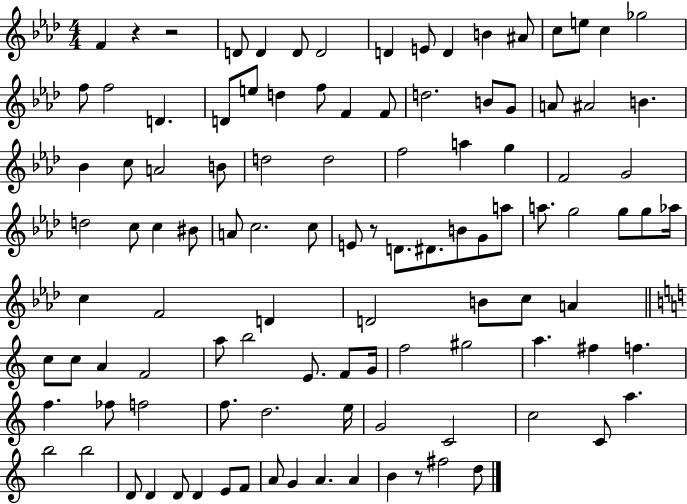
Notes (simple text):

F4/q R/q R/h D4/e D4/q D4/e D4/h D4/q E4/e D4/q B4/q A#4/e C5/e E5/e C5/q Gb5/h F5/e F5/h D4/q. D4/e E5/e D5/q F5/e F4/q F4/e D5/h. B4/e G4/e A4/e A#4/h B4/q. Bb4/q C5/e A4/h B4/e D5/h D5/h F5/h A5/q G5/q F4/h G4/h D5/h C5/e C5/q B#4/e A4/e C5/h. C5/e E4/e R/e D4/e. D#4/e. B4/e G4/e A5/e A5/e. G5/h G5/e G5/e Ab5/s C5/q F4/h D4/q D4/h B4/e C5/e A4/q C5/e C5/e A4/q F4/h A5/e B5/h E4/e. F4/e G4/s F5/h G#5/h A5/q. F#5/q F5/q. F5/q. Fb5/e F5/h F5/e. D5/h. E5/s G4/h C4/h C5/h C4/e A5/q. B5/h B5/h D4/e D4/q D4/e D4/q E4/e F4/e A4/e G4/q A4/q. A4/q B4/q R/e F#5/h D5/e